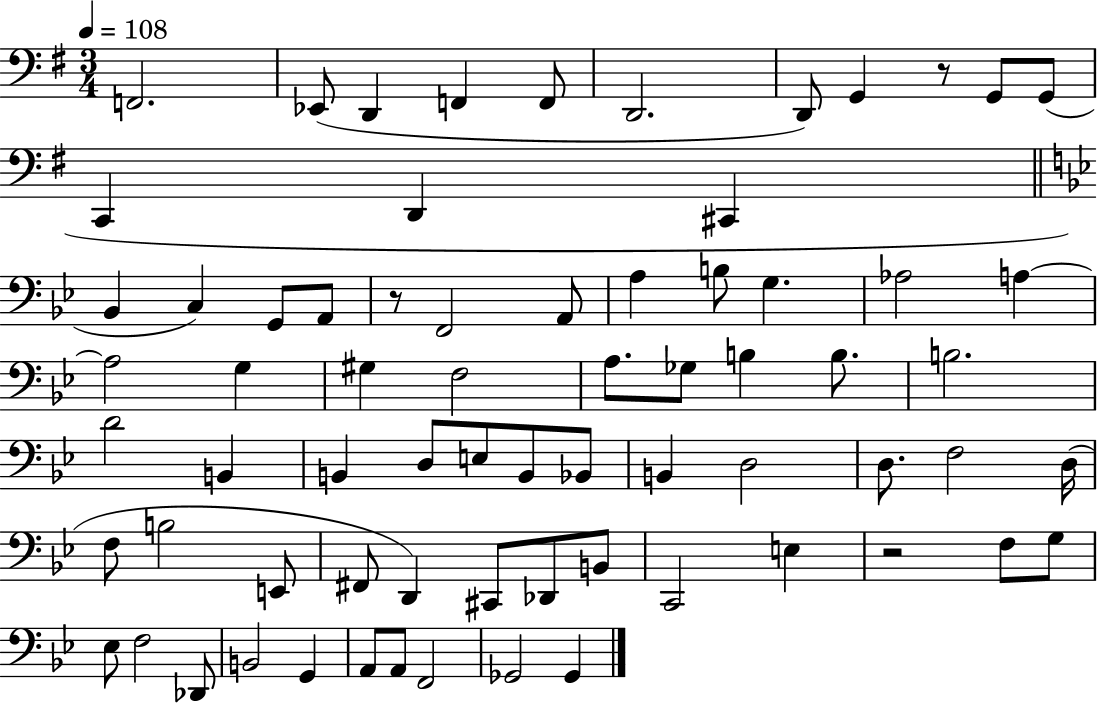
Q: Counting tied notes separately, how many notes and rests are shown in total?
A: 70